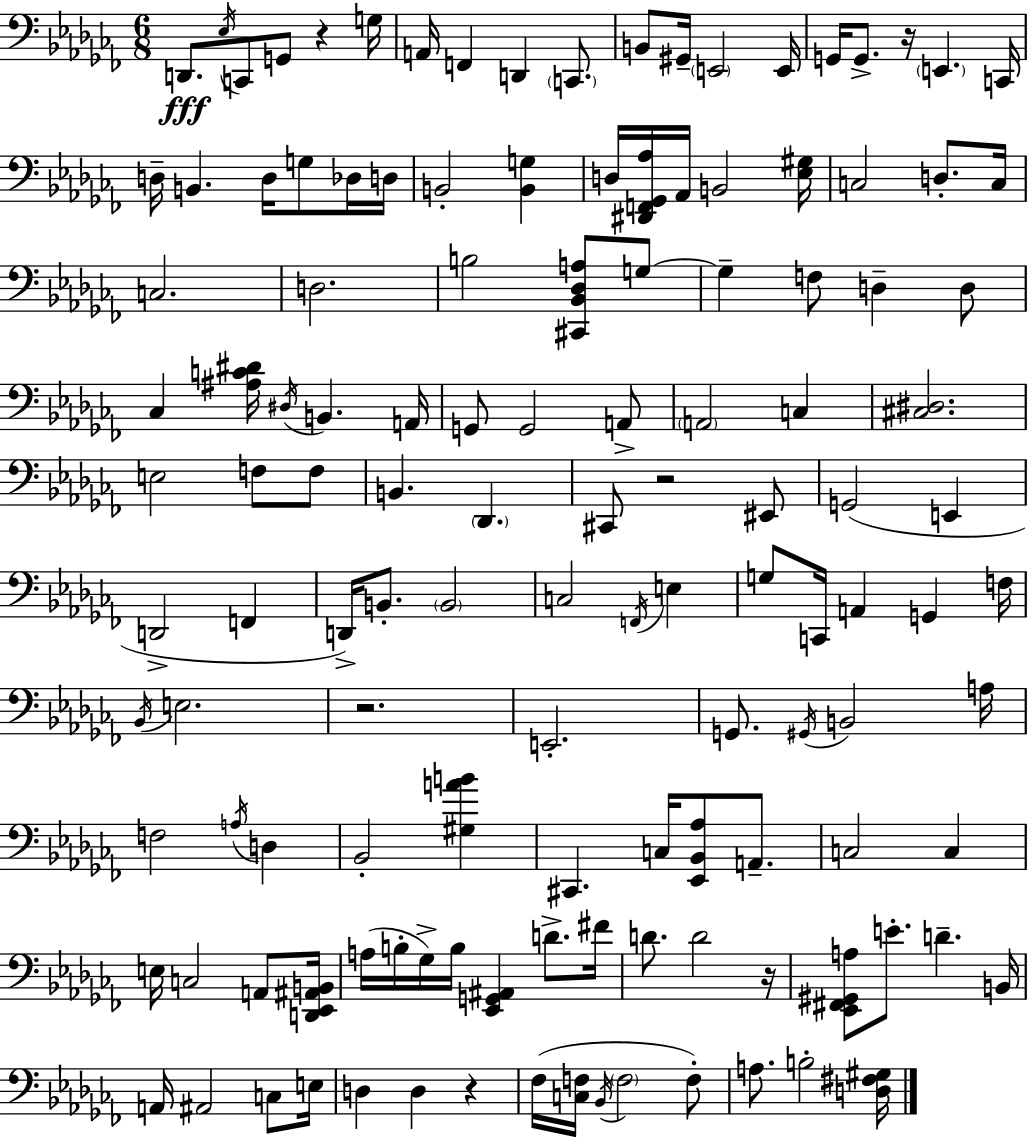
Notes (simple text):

D2/e. {Eb3/s} C2/e G2/e R/q G3/s A2/s F2/q D2/q C2/e. B2/e G#2/s E2/h E2/s G2/s G2/e. R/s E2/q. C2/s D3/s B2/q. D3/s G3/e Db3/s D3/s B2/h [B2,G3]/q D3/s [D#2,F2,Gb2,Ab3]/s Ab2/s B2/h [Eb3,G#3]/s C3/h D3/e. C3/s C3/h. D3/h. B3/h [C#2,Bb2,Db3,A3]/e G3/e G3/q F3/e D3/q D3/e Cb3/q [A#3,C4,D#4]/s {D#3/s} B2/q. A2/s G2/e G2/h A2/e A2/h C3/q [C#3,D#3]/h. E3/h F3/e F3/e B2/q. Db2/q. C#2/e R/h E#2/e G2/h E2/q D2/h F2/q D2/s B2/e. B2/h C3/h {F2/s} E3/q G3/e C2/s A2/q G2/q F3/s {Bb2/s} E3/h. R/h. E2/h. G2/e. {G#2/s} B2/h A3/s F3/h {A3/s} D3/q Bb2/h [G#3,A4,B4]/q C#2/q. C3/s [Eb2,Bb2,Ab3]/e A2/e. C3/h C3/q E3/s C3/h A2/e [D2,Eb2,A#2,B2]/s A3/s B3/s Gb3/s B3/s [Eb2,G2,A#2]/q D4/e. F#4/s D4/e. D4/h R/s [Eb2,F#2,G#2,A3]/e E4/e. D4/q. B2/s A2/s A#2/h C3/e E3/s D3/q D3/q R/q Fb3/s [C3,F3]/s {Bb2/s} F3/h F3/e A3/e. B3/h [D3,F#3,G#3]/s